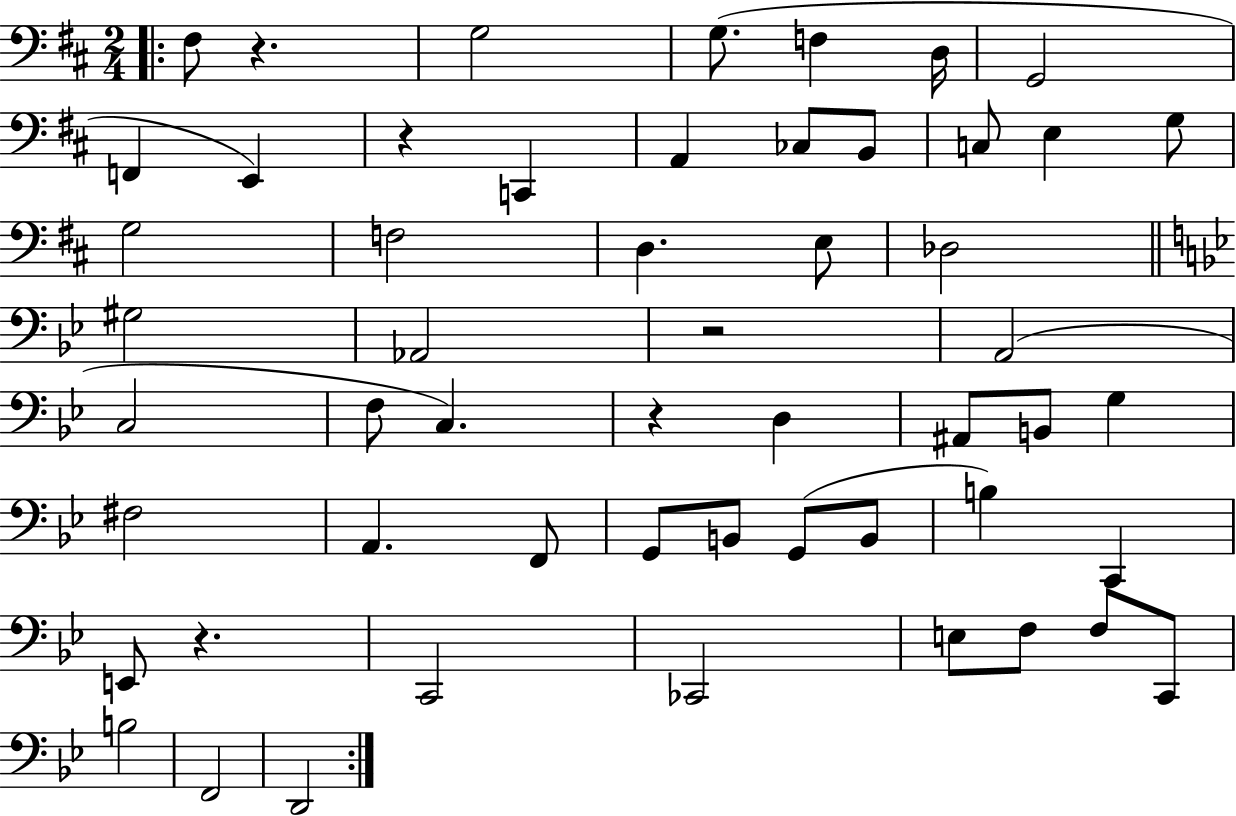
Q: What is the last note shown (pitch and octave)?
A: D2